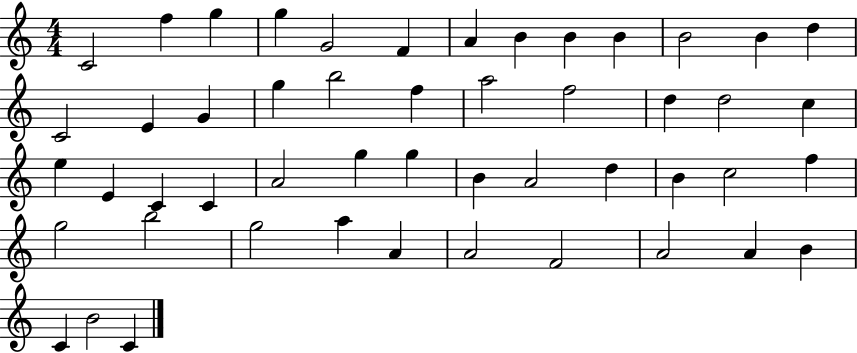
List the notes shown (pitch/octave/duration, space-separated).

C4/h F5/q G5/q G5/q G4/h F4/q A4/q B4/q B4/q B4/q B4/h B4/q D5/q C4/h E4/q G4/q G5/q B5/h F5/q A5/h F5/h D5/q D5/h C5/q E5/q E4/q C4/q C4/q A4/h G5/q G5/q B4/q A4/h D5/q B4/q C5/h F5/q G5/h B5/h G5/h A5/q A4/q A4/h F4/h A4/h A4/q B4/q C4/q B4/h C4/q